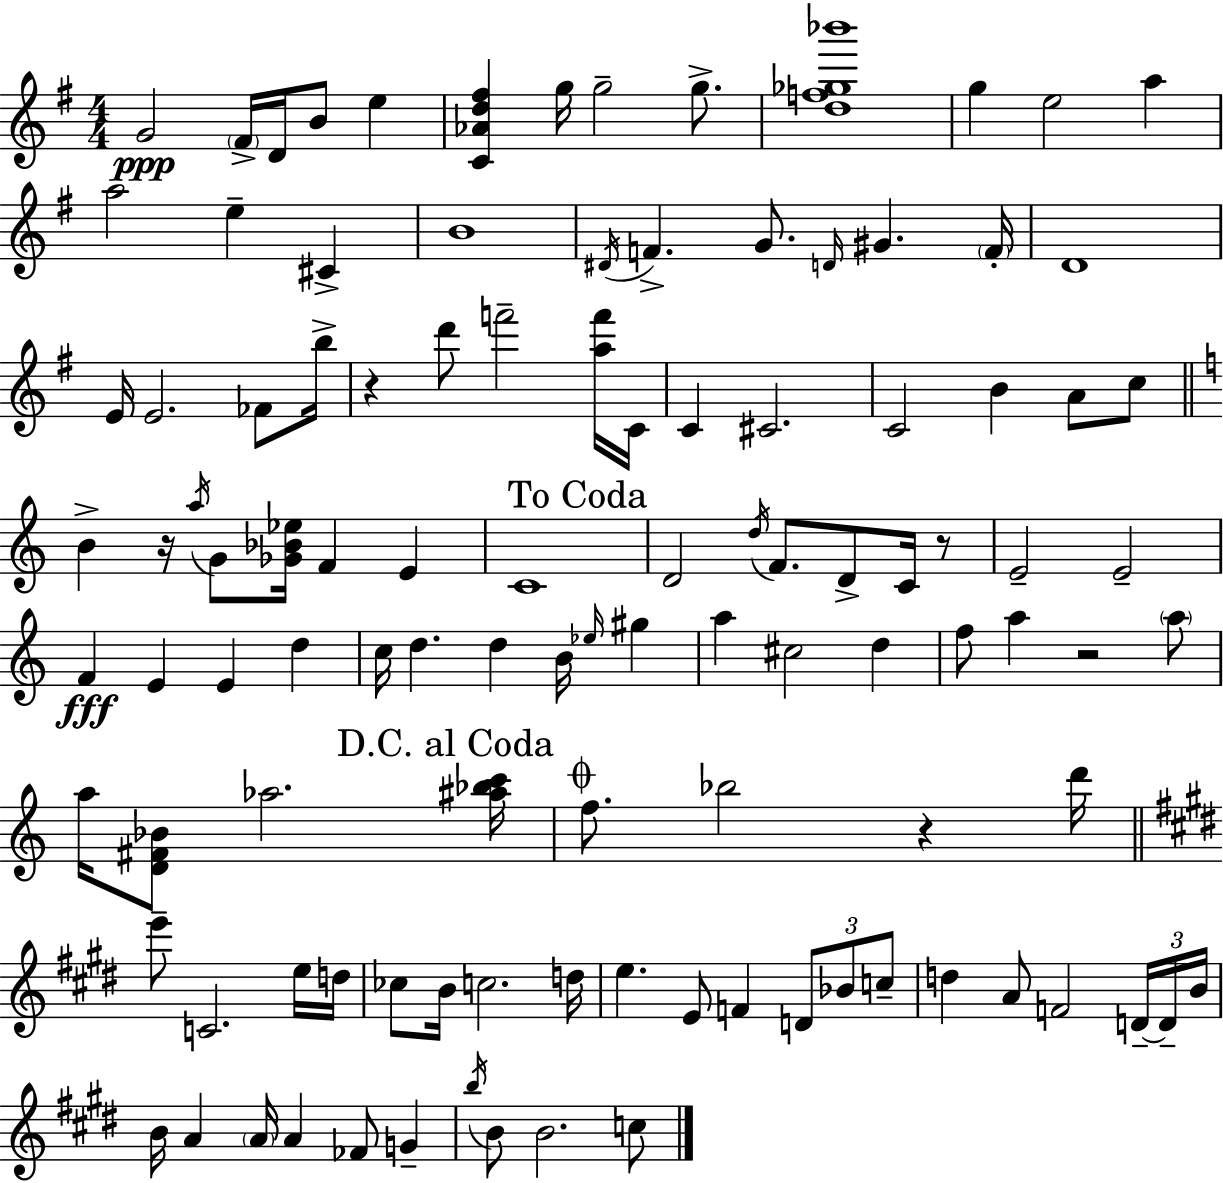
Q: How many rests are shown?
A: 5